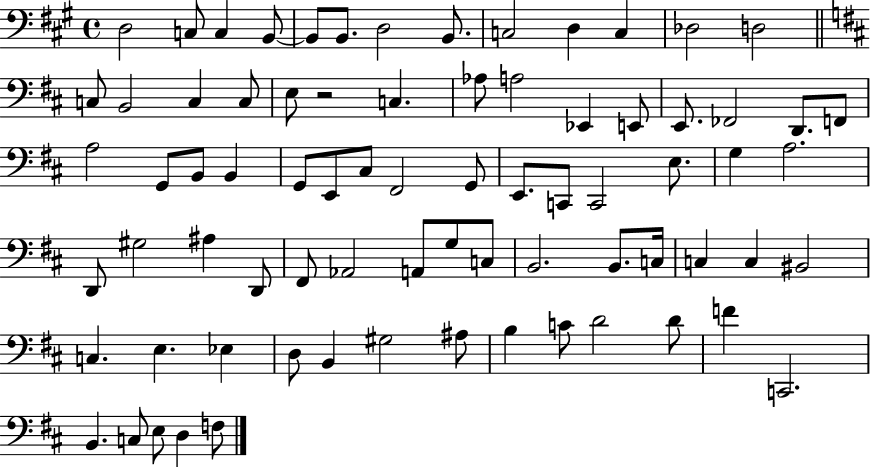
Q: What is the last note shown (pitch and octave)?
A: F3